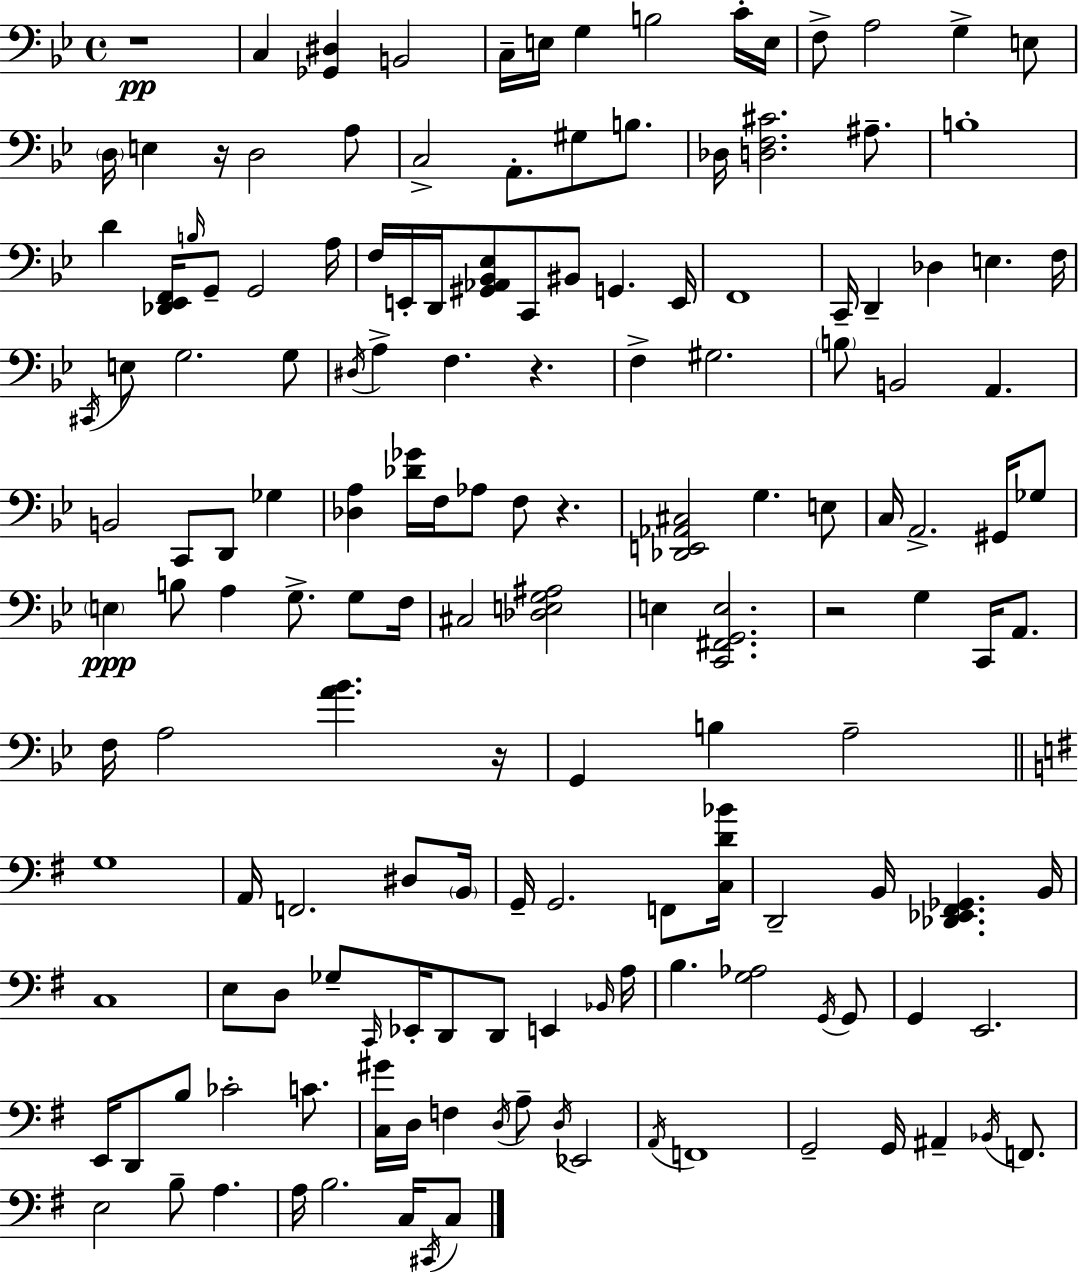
{
  \clef bass
  \time 4/4
  \defaultTimeSignature
  \key bes \major
  r1\pp | c4 <ges, dis>4 b,2 | c16-- e16 g4 b2 c'16-. e16 | f8-> a2 g4-> e8 | \break \parenthesize d16 e4 r16 d2 a8 | c2-> a,8.-. gis8 b8. | des16 <d f cis'>2. ais8.-- | b1-. | \break d'4 <des, ees, f,>16 \grace { b16 } g,8-- g,2 a16 | f16 e,16-. d,16 <gis, aes, bes, ees>8 c,8 bis,8 g,4. e,16 | f,1 | c,16-- d,4-- des4 e4. f16 | \break \acciaccatura { cis,16 } e8 g2. g8 | \acciaccatura { dis16 } a4-> f4. r4. | f4-> gis2. | \parenthesize b8 b,2 a,4. | \break b,2 c,8 d,8 ges4 | <des a>4 <des' ges'>16 f16 aes8 f8 r4. | <des, e, aes, cis>2 g4. e8 | c16 a,2.-> gis,16 ges8 | \break \parenthesize e4\ppp b8 a4 g8.-> g8 f16 | cis2 <des e g ais>2 | e4 <c, fis, g, e>2. | r2 g4 c,16 a,8. | \break f16 a2 <a' bes'>4. r16 | g,4 b4 a2-- | \bar "||" \break \key g \major g1 | a,16 f,2. dis8 \parenthesize b,16 | g,16-- g,2. f,8 <c d' bes'>16 | d,2-- b,16 <des, ees, fis, ges,>4. b,16 | \break c1 | e8 d8 ges8-- \grace { c,16 } ees,16-. d,8 d,8 e,4 \grace { bes,16 } a16 | b4. <g aes>2 \acciaccatura { g,16 } g,8 | g,4 e,2. | \break e,16 d,8 b8 ces'2-. c'8. | <c gis'>16 d16 f4 \acciaccatura { d16 } a8-- \acciaccatura { d16 } ees,2 | \acciaccatura { a,16 } f,1 | g,2-- g,16 ais,4-- \acciaccatura { bes,16 } f,8. | \break e2 b8-- a4. | a16 b2. c16 \acciaccatura { cis,16 } c8 | \bar "|."
}